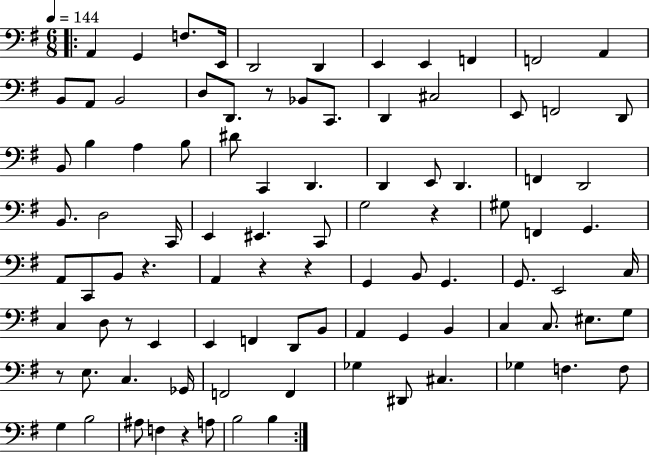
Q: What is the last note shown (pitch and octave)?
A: B3